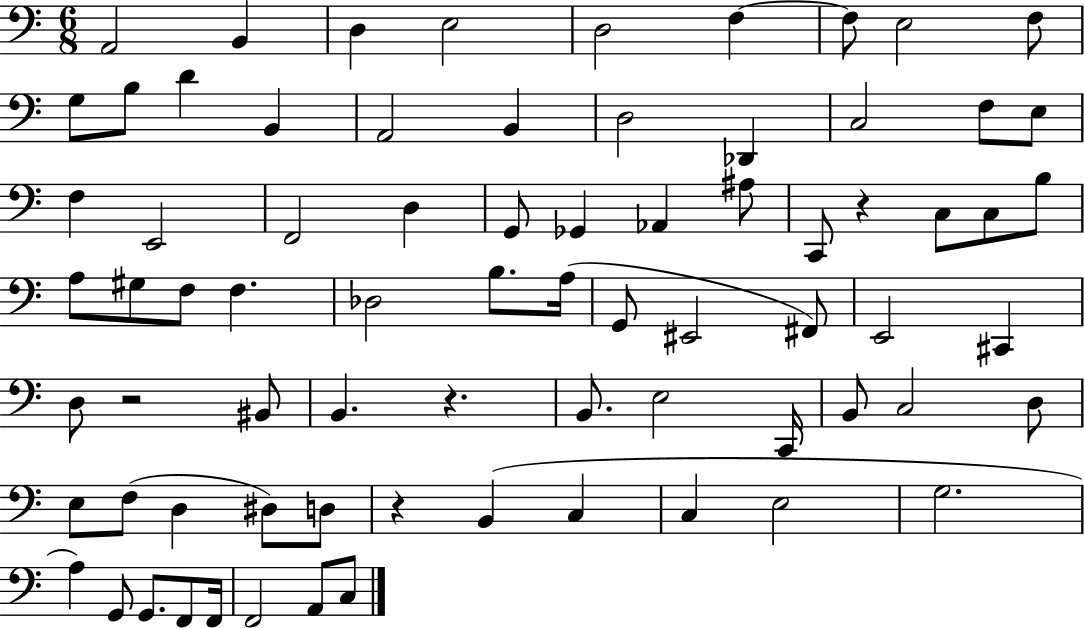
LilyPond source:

{
  \clef bass
  \numericTimeSignature
  \time 6/8
  \key c \major
  a,2 b,4 | d4 e2 | d2 f4~ | f8 e2 f8 | \break g8 b8 d'4 b,4 | a,2 b,4 | d2 des,4 | c2 f8 e8 | \break f4 e,2 | f,2 d4 | g,8 ges,4 aes,4 ais8 | c,8 r4 c8 c8 b8 | \break a8 gis8 f8 f4. | des2 b8. a16( | g,8 eis,2 fis,8) | e,2 cis,4 | \break d8 r2 bis,8 | b,4. r4. | b,8. e2 c,16 | b,8 c2 d8 | \break e8 f8( d4 dis8) d8 | r4 b,4( c4 | c4 e2 | g2. | \break a4) g,8 g,8. f,8 f,16 | f,2 a,8 c8 | \bar "|."
}